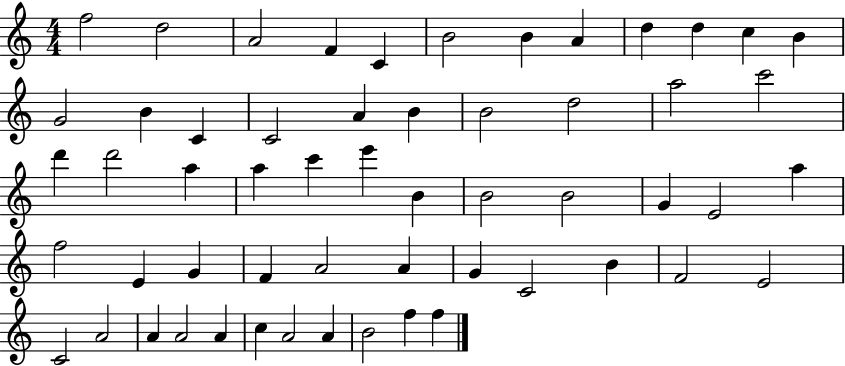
{
  \clef treble
  \numericTimeSignature
  \time 4/4
  \key c \major
  f''2 d''2 | a'2 f'4 c'4 | b'2 b'4 a'4 | d''4 d''4 c''4 b'4 | \break g'2 b'4 c'4 | c'2 a'4 b'4 | b'2 d''2 | a''2 c'''2 | \break d'''4 d'''2 a''4 | a''4 c'''4 e'''4 b'4 | b'2 b'2 | g'4 e'2 a''4 | \break f''2 e'4 g'4 | f'4 a'2 a'4 | g'4 c'2 b'4 | f'2 e'2 | \break c'2 a'2 | a'4 a'2 a'4 | c''4 a'2 a'4 | b'2 f''4 f''4 | \break \bar "|."
}